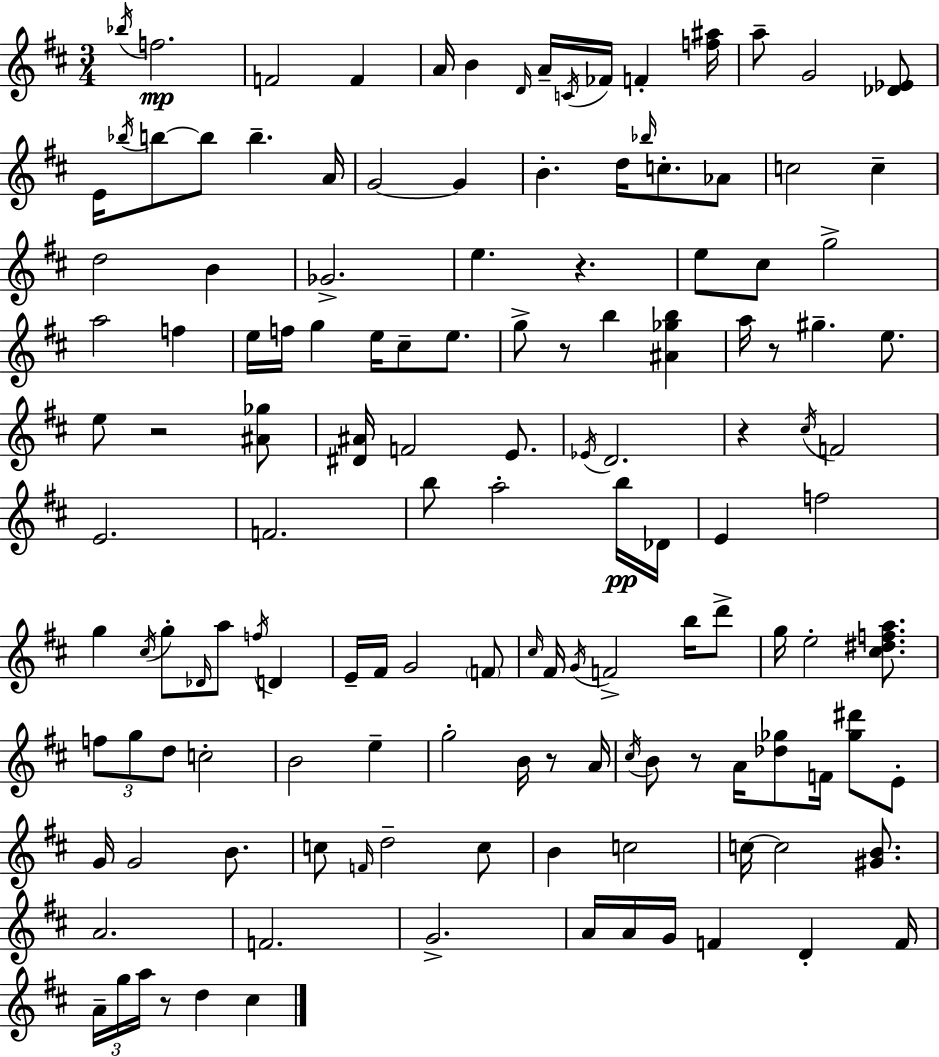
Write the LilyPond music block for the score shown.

{
  \clef treble
  \numericTimeSignature
  \time 3/4
  \key d \major
  \acciaccatura { bes''16 }\mp f''2. | f'2 f'4 | a'16 b'4 \grace { d'16 } a'16-- \acciaccatura { c'16 } fes'16 f'4-. <f'' ais''>16 | a''8-- g'2 <des' ees'>8 | \break e'16 \acciaccatura { bes''16 } b''8~ b''8 b''4.-- a'16 | g'2~ g'4 | b'4.-. d''16 \grace { bes''16 } c''8.-. aes'8 | c''2 c''4-- | \break d''2 b'4 | ges'2.-> | e''4. r4. | e''8 cis''8 g''2-> | \break a''2 f''4 | e''16 f''16 g''4 e''16 cis''8-- e''8. | g''8-> r8 b''4 <ais' ges'' b''>4 | a''16 r8 gis''4.-- e''8. | \break e''8 r2 <ais' ges''>8 | <dis' ais'>16 f'2 e'8. | \acciaccatura { ees'16 } d'2. | r4 \acciaccatura { cis''16 } f'2 | \break e'2. | f'2. | b''8 a''2-. b''16\pp des'16 | e'4 f''2 | \break g''4 \acciaccatura { cis''16 } g''8-. \grace { des'16 } a''8 \acciaccatura { f''16 } d'4 | e'16-- fis'16 g'2 \parenthesize f'8 | \grace { cis''16 } fis'16 \acciaccatura { g'16 } f'2-> b''16 d'''8-> | g''16 e''2-. <cis'' dis'' f'' a''>8. | \break \tuplet 3/2 { f''8 g''8 d''8 } c''2-. | b'2 e''4-- | g''2-. b'16 r8 a'16 | \acciaccatura { cis''16 } b'8 r8 a'16 <des'' ges''>8 f'16 <ges'' dis'''>8 e'8-. | \break g'16 g'2 b'8. | c''8 \grace { f'16 } d''2-- c''8 | b'4 c''2 | c''16~ c''2 <gis' b'>8. | \break a'2. | f'2. | g'2.-> | a'16 a'16 g'16 f'4 d'4-. f'16 | \break \tuplet 3/2 { a'16-- g''16 a''16 } r8 d''4 cis''4 | \bar "|."
}